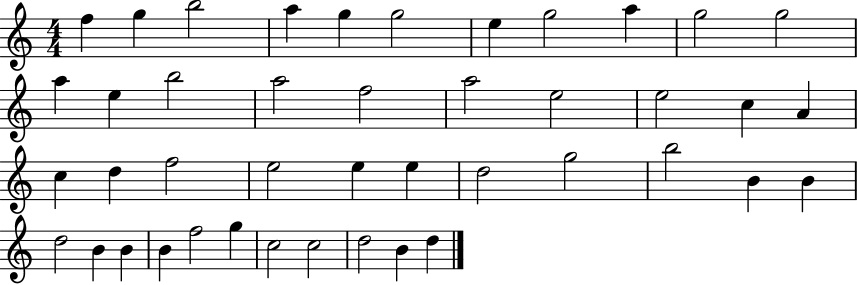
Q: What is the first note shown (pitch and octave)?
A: F5